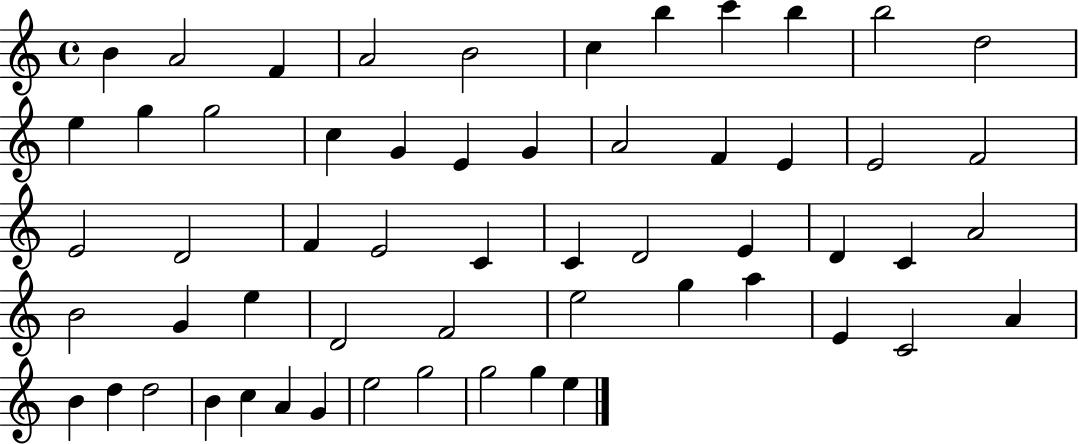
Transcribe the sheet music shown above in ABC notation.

X:1
T:
M:C
L:1/8
K:C
B2 A4 F2 | A4 B4 | c2 b2 c'2 b2 | b4 d4 |
e2 g2 g4 | c2 G2 E2 G2 | A4 F2 E2 | E4 F4 |
E4 D4 | F2 E4 C2 | C2 D4 E2 | D2 C2 A4 |
B4 G2 e2 | D4 F4 | e4 g2 a2 | E2 C4 A2 |
B2 d2 d4 | B2 c2 A2 G2 | e4 g4 | g4 g2 e2 |]